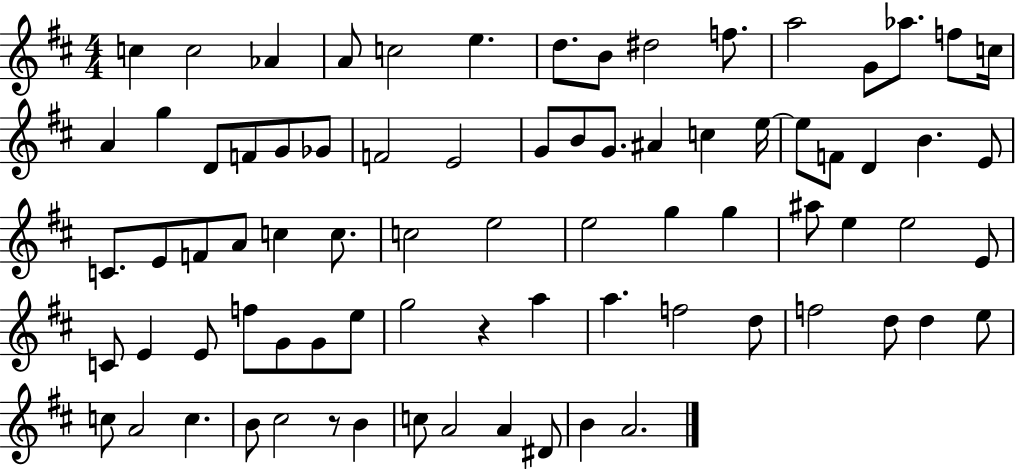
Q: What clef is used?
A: treble